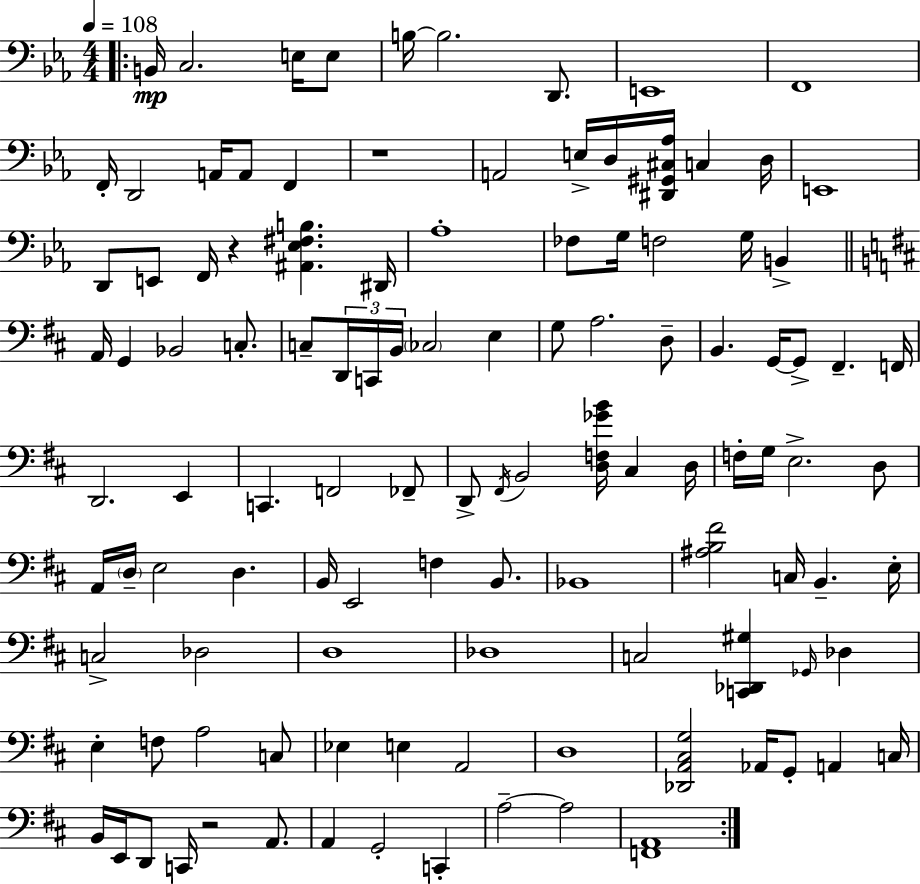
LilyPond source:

{
  \clef bass
  \numericTimeSignature
  \time 4/4
  \key c \minor
  \tempo 4 = 108
  \repeat volta 2 { \bar ".|:" b,16\mp c2. e16 e8 | b16~ b2. d,8. | e,1 | f,1 | \break f,16-. d,2 a,16 a,8 f,4 | r1 | a,2 e16-> d16 <dis, gis, cis aes>16 c4 d16 | e,1 | \break d,8 e,8 f,16 r4 <ais, ees fis b>4. dis,16 | aes1-. | fes8 g16 f2 g16 b,4-> | \bar "||" \break \key b \minor a,16 g,4 bes,2 c8.-. | c8-- \tuplet 3/2 { d,16 c,16 b,16 } \parenthesize ces2 e4 | g8 a2. d8-- | b,4. g,16~ g,8-> fis,4.-- f,16 | \break d,2. e,4 | c,4. f,2 fes,8-- | d,8-> \acciaccatura { fis,16 } b,2 <d f ges' b'>16 cis4 d16 | f16-. g16 e2.-> d8 | \break a,16 \parenthesize d16-- e2 d4. | b,16 e,2 f4 b,8. | bes,1 | <ais b fis'>2 c16 b,4.-- e16-. | \break c2-> des2 | d1 | des1 | c2 <c, des, gis>4 \grace { ges,16 } des4 | \break e4-. f8 a2 c8 | ees4 e4 a,2 | d1 | <des, a, cis g>2 aes,16 g,8-. a,4 c16 | \break b,16 e,16 d,8 c,16 r2 a,8. | a,4 g,2-. c,4-. | a2--~ a2 | <f, a,>1 | \break }
}